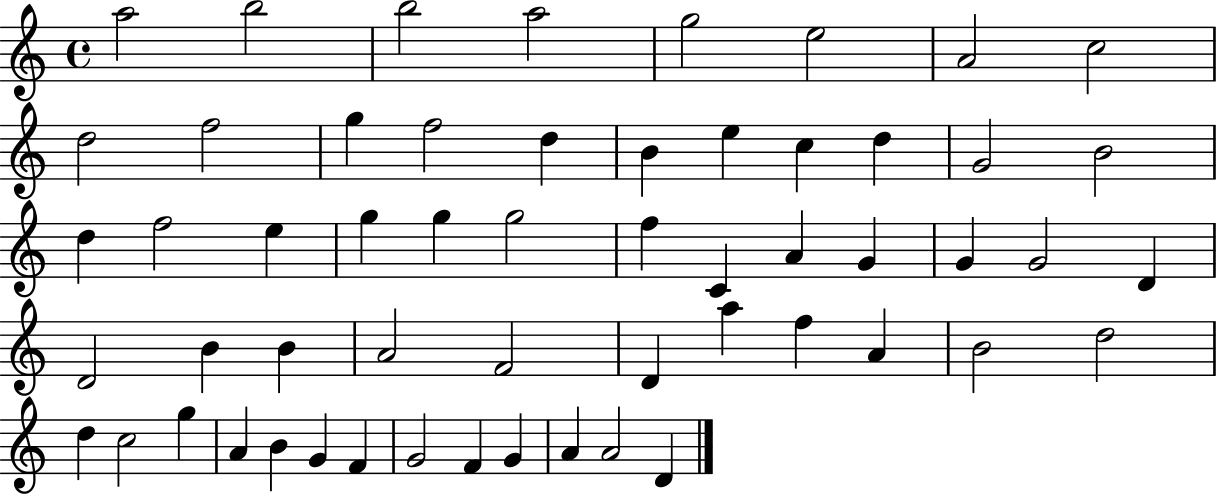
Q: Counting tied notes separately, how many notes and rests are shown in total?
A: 56